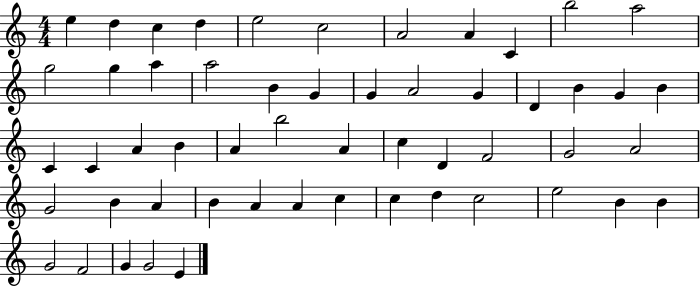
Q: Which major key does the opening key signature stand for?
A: C major